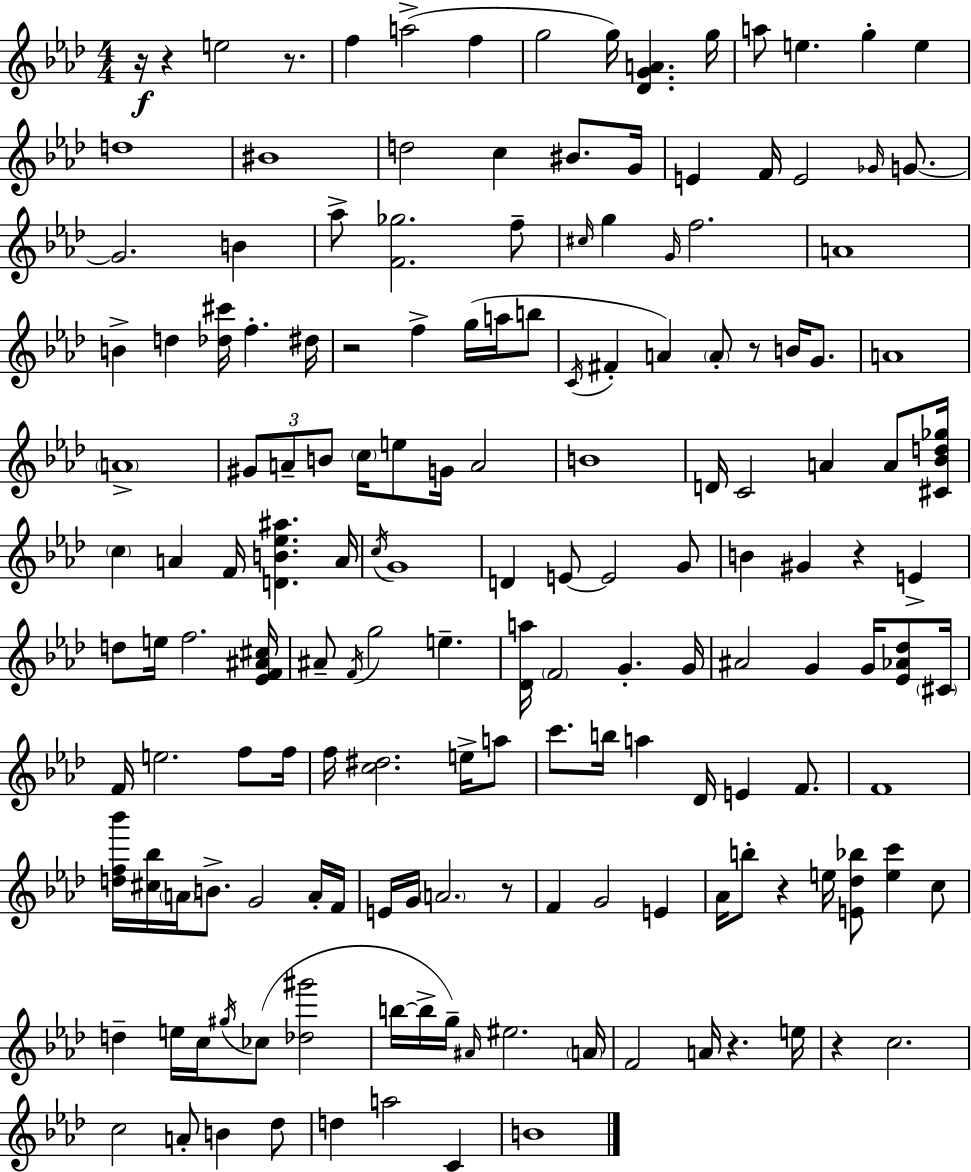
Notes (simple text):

R/s R/q E5/h R/e. F5/q A5/h F5/q G5/h G5/s [Db4,G4,A4]/q. G5/s A5/e E5/q. G5/q E5/q D5/w B#4/w D5/h C5/q B#4/e. G4/s E4/q F4/s E4/h {Gb4/s} G4/e. G4/h. B4/q Ab5/e [F4,Gb5]/h. F5/e {C#5/s} G5/q {G4/s} F5/h. A4/w B4/q D5/q [Db5,C#6]/s F5/q. D#5/s R/h F5/q G5/s A5/s B5/e {C4/s} F#4/q A4/q A4/e R/e B4/s G4/e. A4/w A4/w 3(G#4/e A4/e B4/e) C5/s E5/e G4/s A4/h B4/w D4/s C4/h A4/q A4/e [C#4,Bb4,D5,Gb5]/s C5/q A4/q F4/s [D4,B4,Eb5,A#5]/q. A4/s {C5/s} G4/w D4/q E4/e E4/h G4/e B4/q G#4/q R/q E4/q D5/e E5/s F5/h. [Eb4,F4,A#4,C#5]/s A#4/e {F4/s} G5/h E5/q. [Db4,A5]/s F4/h G4/q. G4/s A#4/h G4/q G4/s [Eb4,Ab4,Db5]/e C#4/s F4/s E5/h. F5/e F5/s F5/s [C5,D#5]/h. E5/s A5/e C6/e. B5/s A5/q Db4/s E4/q F4/e. F4/w [D5,F5,Bb6]/s [C#5,Bb5]/s A4/s B4/e. G4/h A4/s F4/s E4/s G4/s A4/h. R/e F4/q G4/h E4/q Ab4/s B5/e R/q E5/s [E4,Db5,Bb5]/e [E5,C6]/q C5/e D5/q E5/s C5/s {G#5/s} Cb5/e [Db5,G#6]/h B5/s B5/s G5/s {A#4/s} E#5/h. A4/s F4/h A4/s R/q. E5/s R/q C5/h. C5/h A4/e B4/q Db5/e D5/q A5/h C4/q B4/w